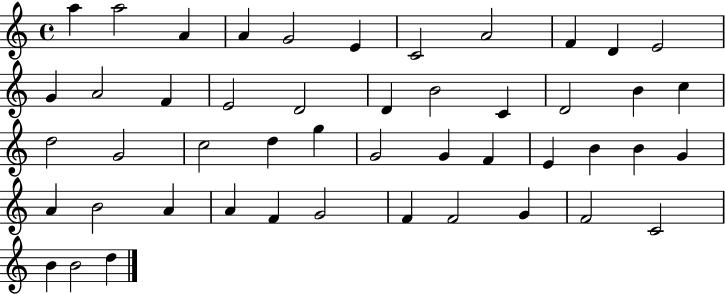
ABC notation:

X:1
T:
M:C
L:1/8
K:C
a2 a4 A2 | A2 G4 E2 | C4 A4 | F2 D2 E4 |
G2 A4 F2 | E4 D4 | D2 B4 C2 | D4 B2 c2 |
d4 G4 | c4 d2 g2 | G4 G2 F2 | E2 B2 B2 G2 |
A2 B4 A2 | A2 F2 G4 | F2 F4 G2 | F4 C4 |
B2 B4 d2 |]